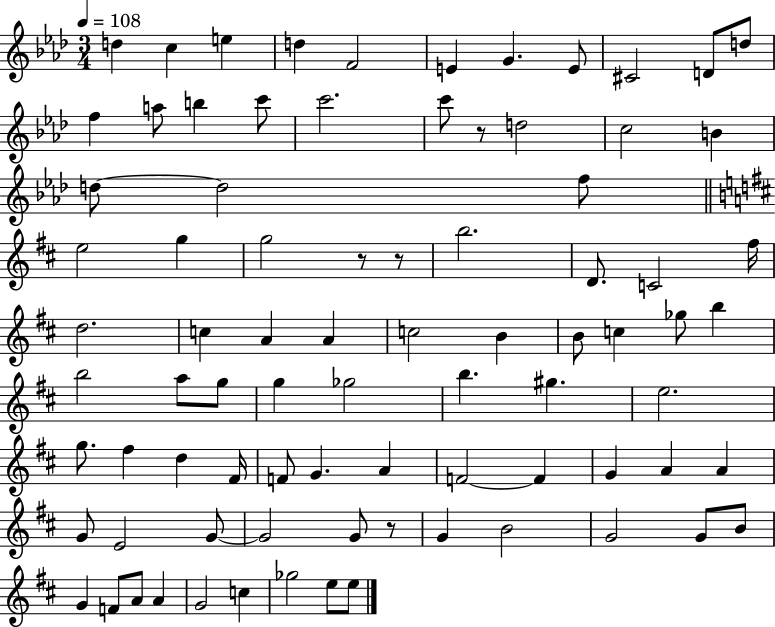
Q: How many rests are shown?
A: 4